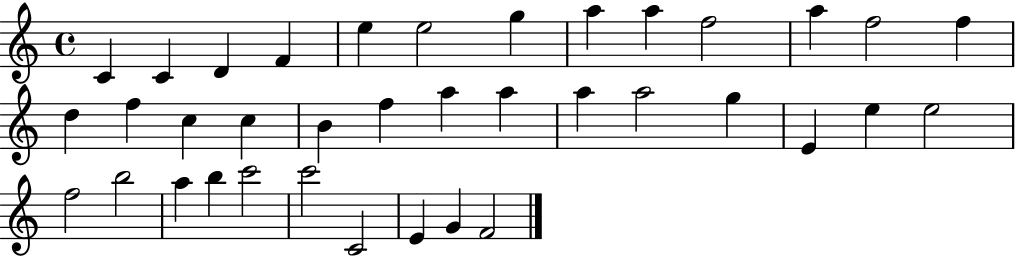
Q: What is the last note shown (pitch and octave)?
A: F4